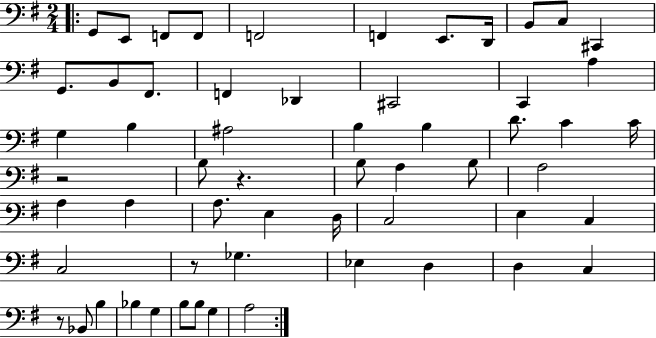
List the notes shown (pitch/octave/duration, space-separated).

G2/e E2/e F2/e F2/e F2/h F2/q E2/e. D2/s B2/e C3/e C#2/q G2/e. B2/e F#2/e. F2/q Db2/q C#2/h C2/q A3/q G3/q B3/q A#3/h B3/q B3/q D4/e. C4/q C4/s R/h B3/e R/q. B3/e A3/q B3/e A3/h A3/q A3/q A3/e. E3/q D3/s C3/h E3/q C3/q C3/h R/e Gb3/q. Eb3/q D3/q D3/q C3/q R/e Bb2/e B3/q Bb3/q G3/q B3/e B3/e G3/q A3/h